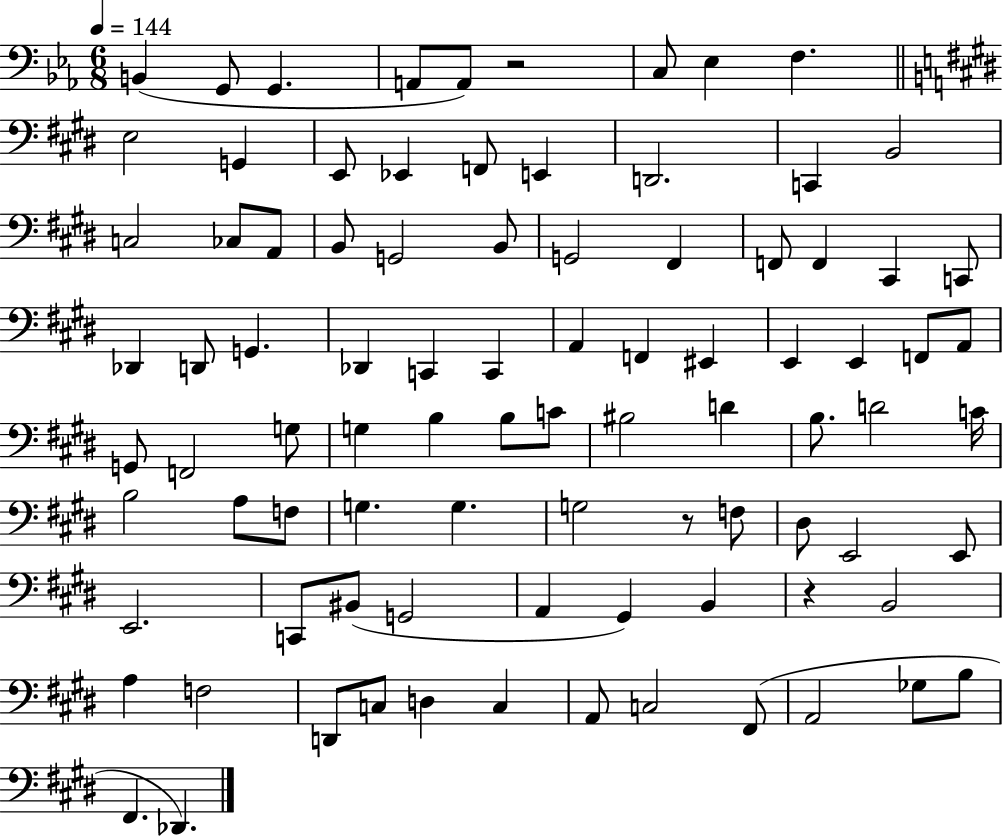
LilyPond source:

{
  \clef bass
  \numericTimeSignature
  \time 6/8
  \key ees \major
  \tempo 4 = 144
  b,4( g,8 g,4. | a,8 a,8) r2 | c8 ees4 f4. | \bar "||" \break \key e \major e2 g,4 | e,8 ees,4 f,8 e,4 | d,2. | c,4 b,2 | \break c2 ces8 a,8 | b,8 g,2 b,8 | g,2 fis,4 | f,8 f,4 cis,4 c,8 | \break des,4 d,8 g,4. | des,4 c,4 c,4 | a,4 f,4 eis,4 | e,4 e,4 f,8 a,8 | \break g,8 f,2 g8 | g4 b4 b8 c'8 | bis2 d'4 | b8. d'2 c'16 | \break b2 a8 f8 | g4. g4. | g2 r8 f8 | dis8 e,2 e,8 | \break e,2. | c,8 bis,8( g,2 | a,4 gis,4) b,4 | r4 b,2 | \break a4 f2 | d,8 c8 d4 c4 | a,8 c2 fis,8( | a,2 ges8 b8 | \break fis,4. des,4.) | \bar "|."
}